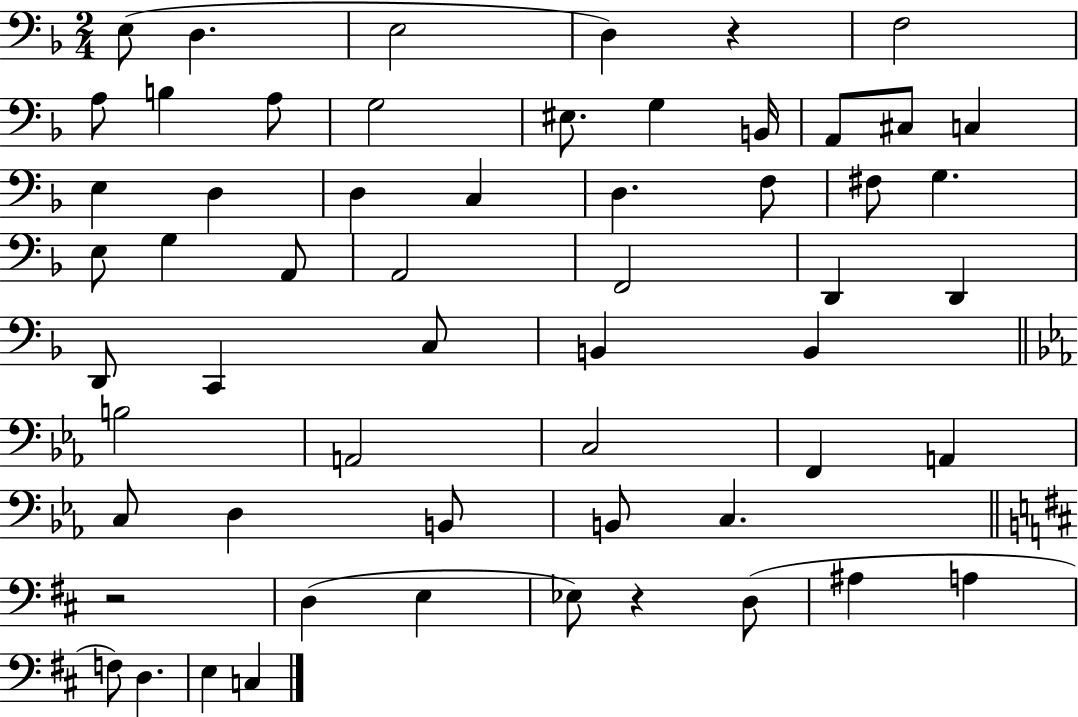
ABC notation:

X:1
T:
M:2/4
L:1/8
K:F clef=bass
(E, D,3 | E,4 | D,2) z2 | F,4 |
A, =B,2 A, | G,4 | ^E,3/2 G,2 =B,,/2 | A,, ^C, =C,2 |
E,2 D,2 | D,2 C,2 | D,3 F, | ^F, G,3 |
E, G,2 A,, | A,,4 | F,,4 | D,,2 D,,2 |
D,, C,,2 C, | =B,,2 =B,,2 ||
K:Cm clef=bass
=B,4 | =A,,4 | C,4 | F,,2 =A,,2 |
C, D,2 =B,, | =B,, C,3 ||
K:D clef=bass
z4 | (D,2 E,2 | _E,) z2 (D, | ^A,2 =A,2 |
=F,) D,3 | E,2 =C,2 |]